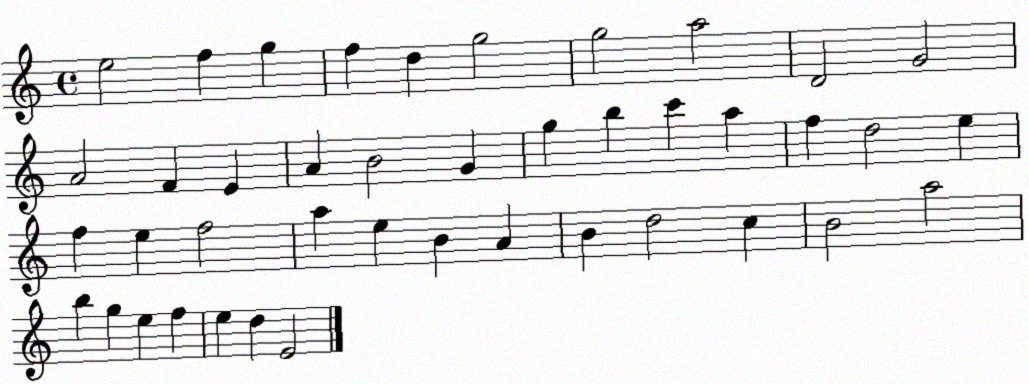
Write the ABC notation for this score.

X:1
T:
M:C
L:1/8
K:C
e4 f2 g2 | f2 d2 g4 | g4 a4 | D4 G4 |
A4 F2 E2 | A2 B4 G2 | g2 b2 c'2 a2 | f2 d4 e2 |
f2 e2 f4 | a2 e2 B2 A2 | B2 d4 c2 | B4 a4 |
b2 g2 e2 f2 | e2 d2 E4 |]